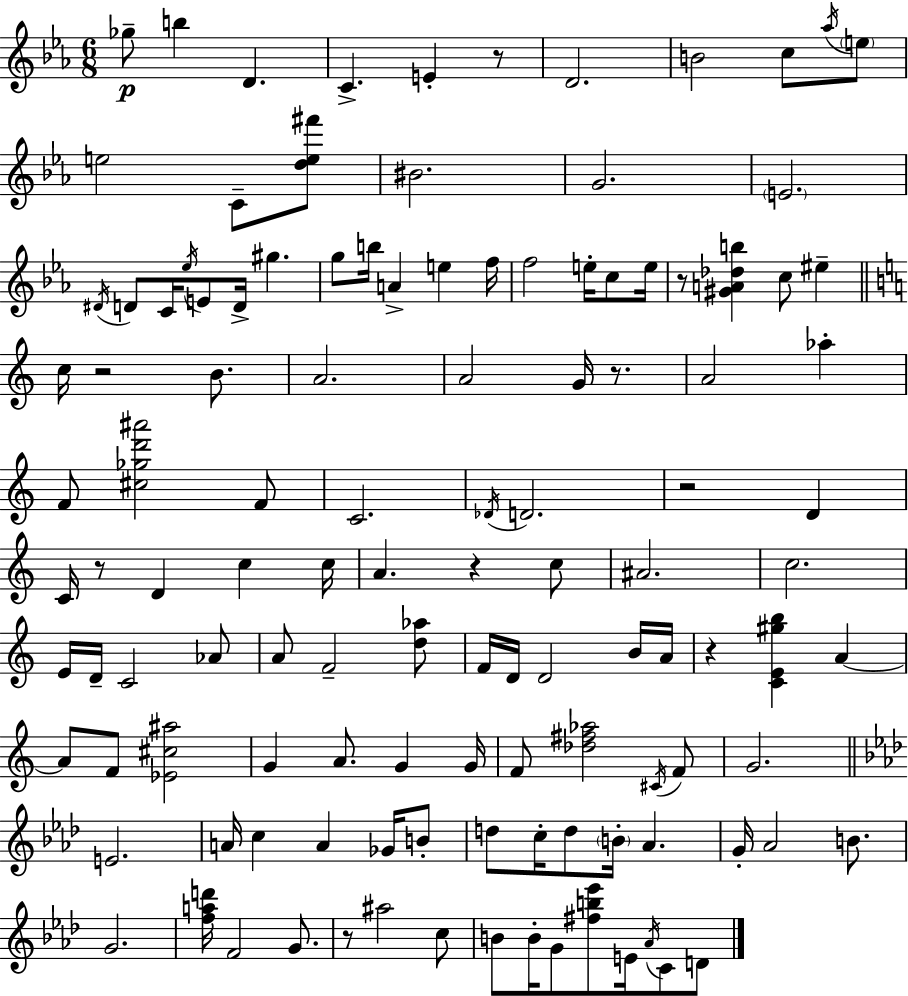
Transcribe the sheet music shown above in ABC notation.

X:1
T:
M:6/8
L:1/8
K:Cm
!p!!tenuto!_g =b2 D3 | !accent!C3 .=E2 z | D6 | =B4 c {/a/2} =e |
=e4 !tenuto!C [d=e^f'] | ^B6 | G6 | =E6 |
{/^D/2} =D C/2 {/e/2} =E !accent!=D/2 ^g3 | g =b/2 !accent!=A2 =e2 f/2 | f4 .=e/2 c =e/2 | z [^G=A_d=b]2 c !tenuto!^e2 ||
K:C
c/2 z4 B3/2 | A6 | A4 G/2 z3/2 | A4 ._a2 |
F [^c_gd'^a']4 F | C6 | {/_D/2} =D6 | z4 D2 |
C/2 z D2 c2 c/2 | A3 z2 c | ^A6 | c6 |
E/2 !tenuto!D/2 C4 _A | A !tenuto!F4 [d_a] | F/2 D/2 D4 B/2 A/2 | z2 [CE^gb]2 A2- |
A F [_E^c^a]4 | G2 A3/2 G2 G/2 | F [_d^f_a]4 {/^C/2} =F | G6 ||
K:Ab
=E6 | =A/2 c2 =A2 _G/2 .=B | =d .c/2 =d .=B/2 A3 | .G/2 A4 =B3/2 |
G6 | [f=a=d']/2 F4 G3/2 | z ^a4 c | =B .=B/2 G [^f=be'] =E/2 {/A/2} C =D |]